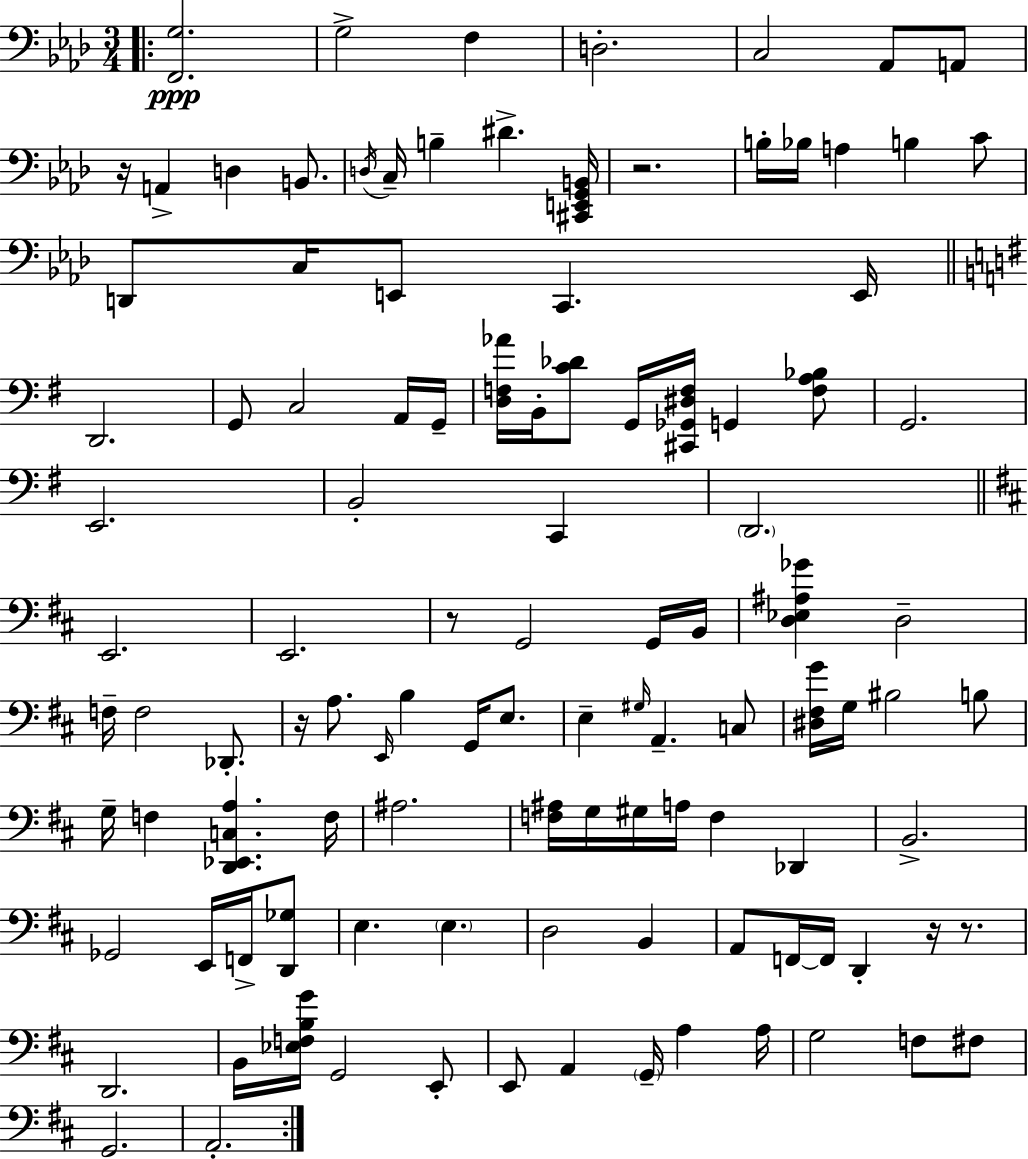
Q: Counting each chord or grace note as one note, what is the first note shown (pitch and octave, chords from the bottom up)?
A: [F2,G3]